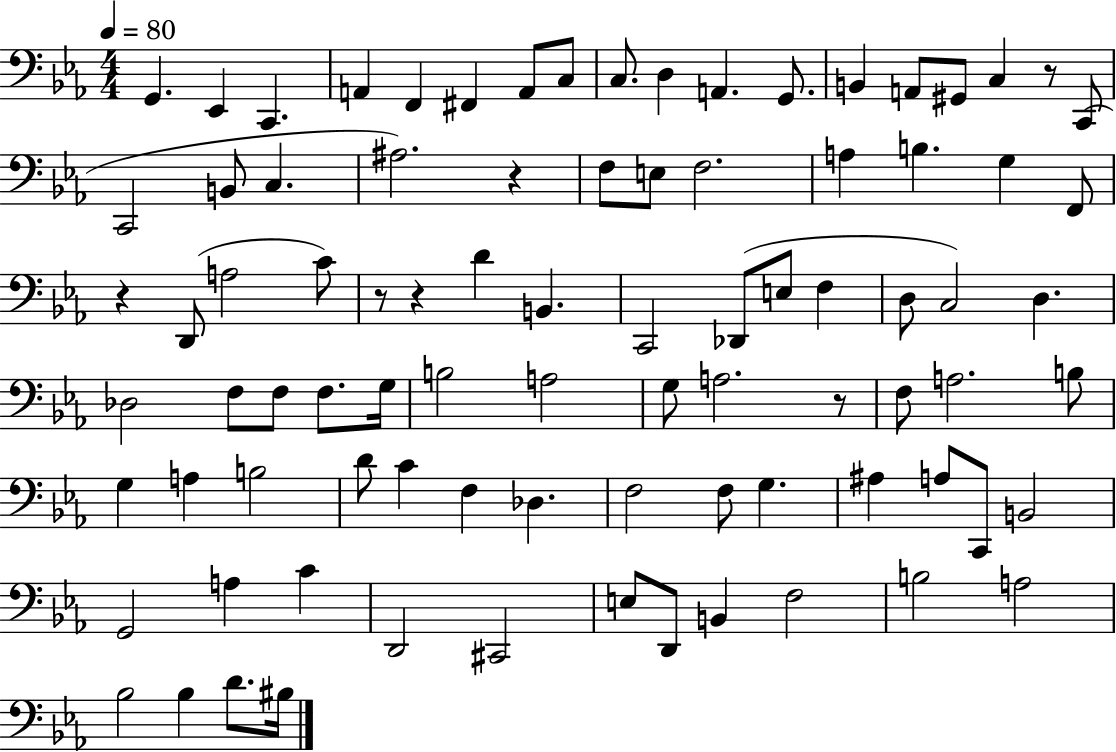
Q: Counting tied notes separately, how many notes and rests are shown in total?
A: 87